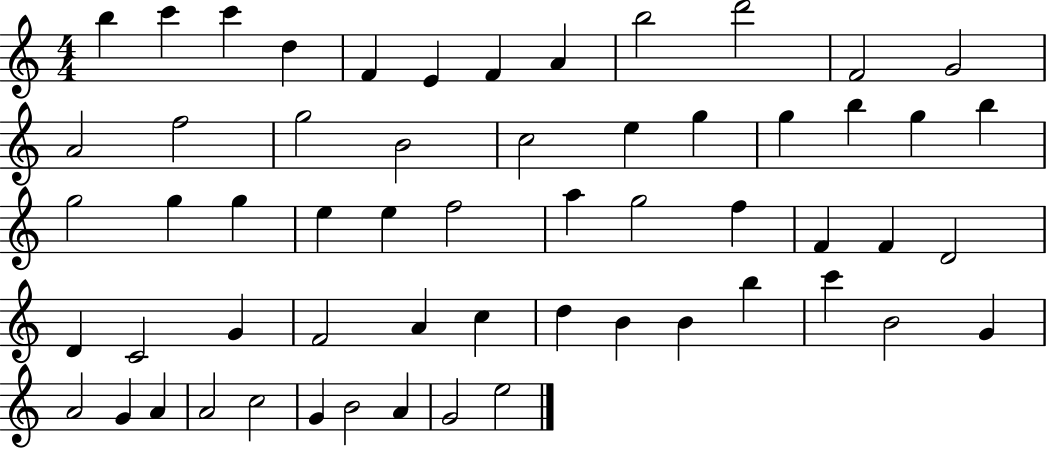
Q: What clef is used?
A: treble